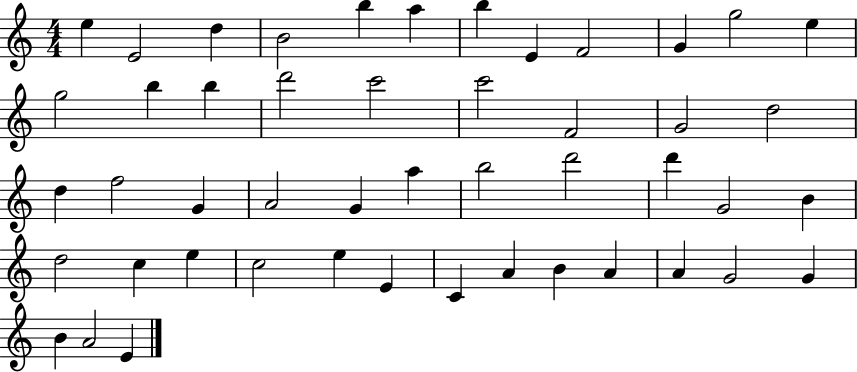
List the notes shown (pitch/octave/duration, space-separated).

E5/q E4/h D5/q B4/h B5/q A5/q B5/q E4/q F4/h G4/q G5/h E5/q G5/h B5/q B5/q D6/h C6/h C6/h F4/h G4/h D5/h D5/q F5/h G4/q A4/h G4/q A5/q B5/h D6/h D6/q G4/h B4/q D5/h C5/q E5/q C5/h E5/q E4/q C4/q A4/q B4/q A4/q A4/q G4/h G4/q B4/q A4/h E4/q